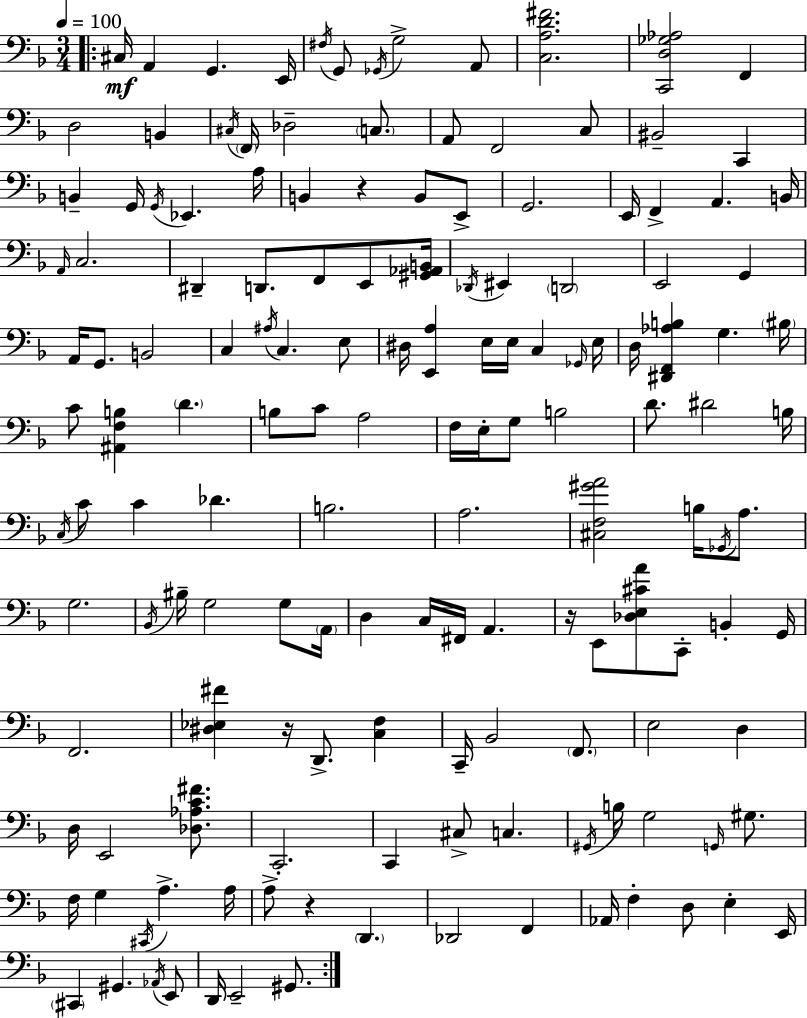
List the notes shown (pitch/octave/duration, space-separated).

C#3/s A2/q G2/q. E2/s {F#3/s} G2/e {Gb2/s} G3/h A2/e [C3,A3,D4,F#4]/h. [C2,D3,Gb3,Ab3]/h F2/q D3/h B2/q {C#3/s} F2/s Db3/h C3/e. A2/e F2/h C3/e B#2/h C2/q B2/q G2/s {G2/s} Eb2/q. A3/s B2/q R/q B2/e E2/e G2/h. E2/s F2/q A2/q. B2/s {A2/s} C3/h. D#2/q D2/e. F2/e E2/e [G#2,Ab2,B2]/s {Db2/s} E#2/q D2/h E2/h G2/q A2/s G2/e. B2/h C3/q {A#3/s} C3/q. E3/e D#3/s [E2,A3]/q E3/s E3/s C3/q {Gb2/s} E3/s D3/s [D#2,F2,Ab3,B3]/q G3/q. B#3/s C4/e [A#2,F3,B3]/q D4/q. B3/e C4/e A3/h F3/s E3/s G3/e B3/h D4/e. D#4/h B3/s {C3/s} C4/e C4/q Db4/q. B3/h. A3/h. [C#3,F3,G#4,A4]/h B3/s {Gb2/s} A3/e. G3/h. {Bb2/s} B#3/s G3/h G3/e A2/s D3/q C3/s F#2/s A2/q. R/s E2/e [Db3,E3,C#4,A4]/e C2/e B2/q G2/s F2/h. [D#3,Eb3,F#4]/q R/s D2/e. [C3,F3]/q C2/s Bb2/h F2/e. E3/h D3/q D3/s E2/h [Db3,Ab3,C4,F#4]/e. C2/h. C2/q C#3/e C3/q. {G#2/s} B3/s G3/h {G2/s} G#3/e. F3/s G3/q {C#2/s} A3/q. A3/s A3/e R/q D2/q. Db2/h F2/q Ab2/s F3/q D3/e E3/q E2/s C#2/q G#2/q. {Ab2/s} E2/e D2/s E2/h G#2/e.